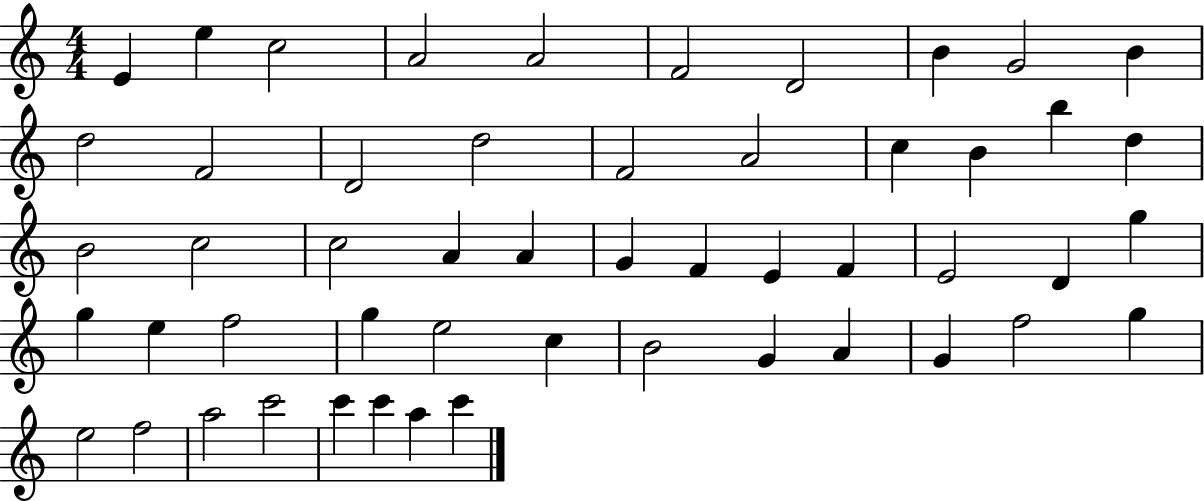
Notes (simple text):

E4/q E5/q C5/h A4/h A4/h F4/h D4/h B4/q G4/h B4/q D5/h F4/h D4/h D5/h F4/h A4/h C5/q B4/q B5/q D5/q B4/h C5/h C5/h A4/q A4/q G4/q F4/q E4/q F4/q E4/h D4/q G5/q G5/q E5/q F5/h G5/q E5/h C5/q B4/h G4/q A4/q G4/q F5/h G5/q E5/h F5/h A5/h C6/h C6/q C6/q A5/q C6/q